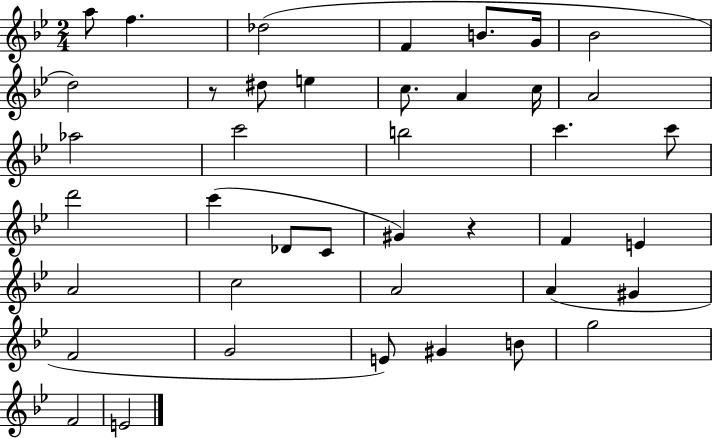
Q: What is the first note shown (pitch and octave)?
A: A5